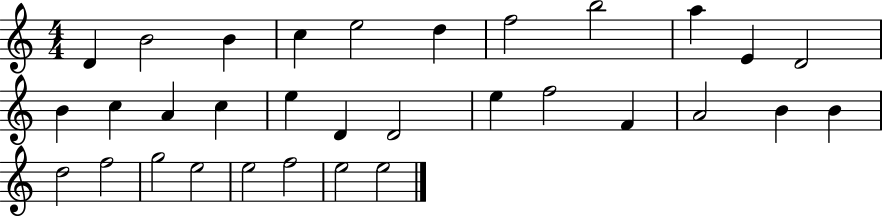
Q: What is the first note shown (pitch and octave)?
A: D4